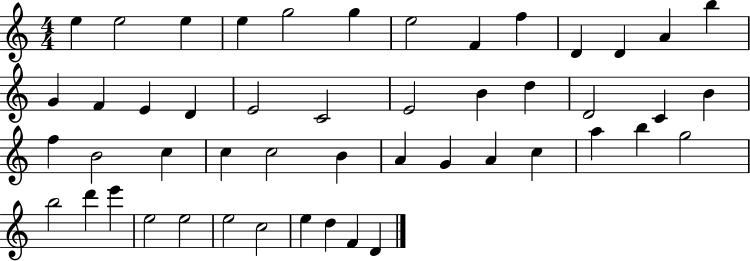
{
  \clef treble
  \numericTimeSignature
  \time 4/4
  \key c \major
  e''4 e''2 e''4 | e''4 g''2 g''4 | e''2 f'4 f''4 | d'4 d'4 a'4 b''4 | \break g'4 f'4 e'4 d'4 | e'2 c'2 | e'2 b'4 d''4 | d'2 c'4 b'4 | \break f''4 b'2 c''4 | c''4 c''2 b'4 | a'4 g'4 a'4 c''4 | a''4 b''4 g''2 | \break b''2 d'''4 e'''4 | e''2 e''2 | e''2 c''2 | e''4 d''4 f'4 d'4 | \break \bar "|."
}